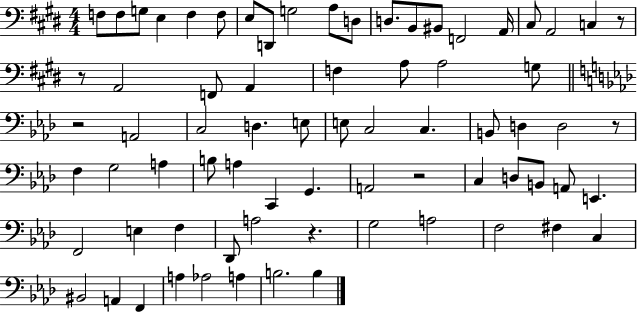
F3/e F3/e G3/e E3/q F3/q F3/e E3/e D2/e G3/h A3/e D3/e D3/e. B2/e B#2/e F2/h A2/s C#3/e A2/h C3/q R/e R/e A2/h F2/e A2/q F3/q A3/e A3/h G3/e R/h A2/h C3/h D3/q. E3/e E3/e C3/h C3/q. B2/e D3/q D3/h R/e F3/q G3/h A3/q B3/e A3/q C2/q G2/q. A2/h R/h C3/q D3/e B2/e A2/e E2/q. F2/h E3/q F3/q Db2/e A3/h R/q. G3/h A3/h F3/h F#3/q C3/q B#2/h A2/q F2/q A3/q Ab3/h A3/q B3/h. B3/q